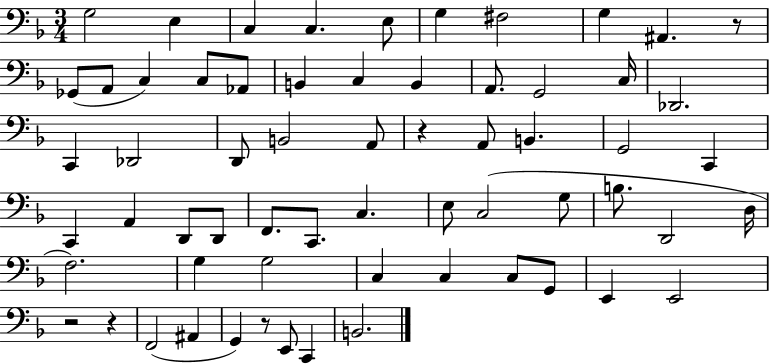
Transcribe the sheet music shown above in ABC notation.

X:1
T:
M:3/4
L:1/8
K:F clef=bass
G,4 E,2 | C,2 C,3 E, | G,2 ^F,4 | G,2 ^A,,3 z |
(_G,, A,, C,2) C, _A,, | =B,,2 C,2 =B,,2 | A,,3/2 G,,4 C,/2 | _D,,6 |
C,,2 _D,,4 | D,, =B,,4 A,, | z2 A,, =B,,3 | G,,4 C,,2 |
C,,2 A,,2 D,, D,, | F,,3/2 C,,3/2 C,3 | E, (C,4 G, | =B,3/2 D,,4 D,/2 |
F,6) | G,2 G,4 | C,2 C,2 C, G,, | E,,2 E,,4 |
z4 z2 | (F,,4 ^A,,2 | G,,2) z E,, C,,2 | =B,,6 |]